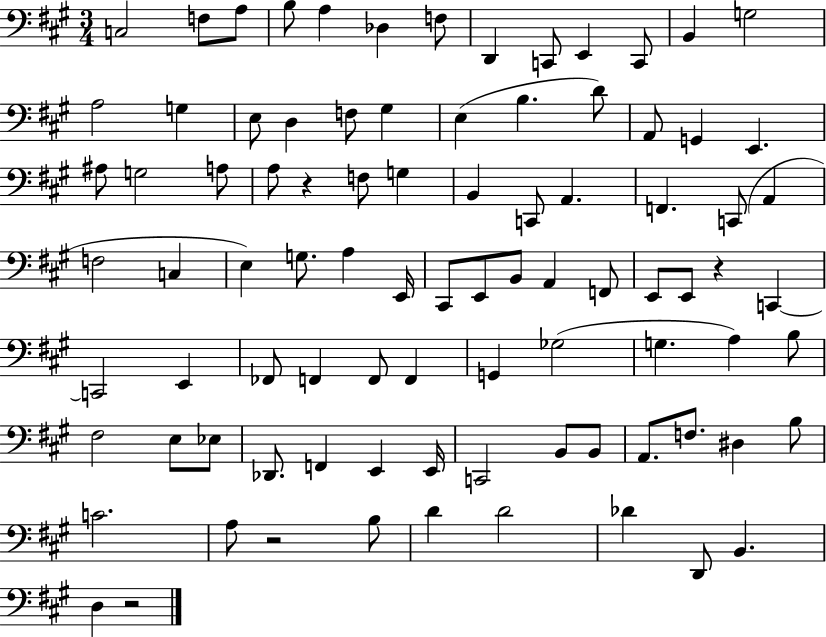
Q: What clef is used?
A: bass